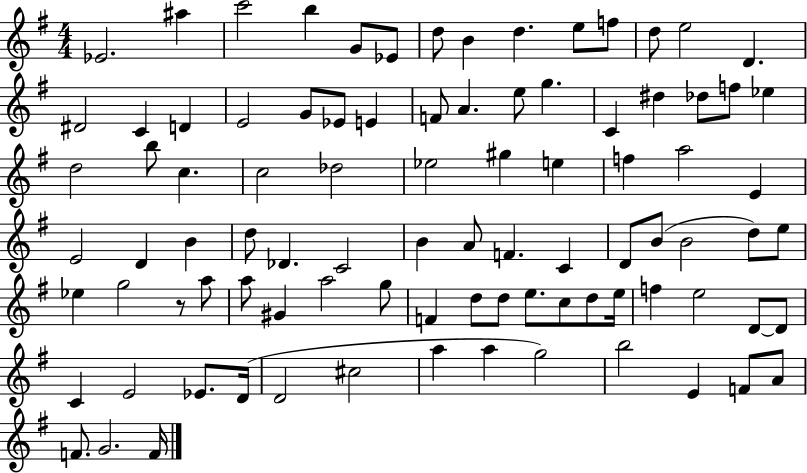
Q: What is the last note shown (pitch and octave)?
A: F4